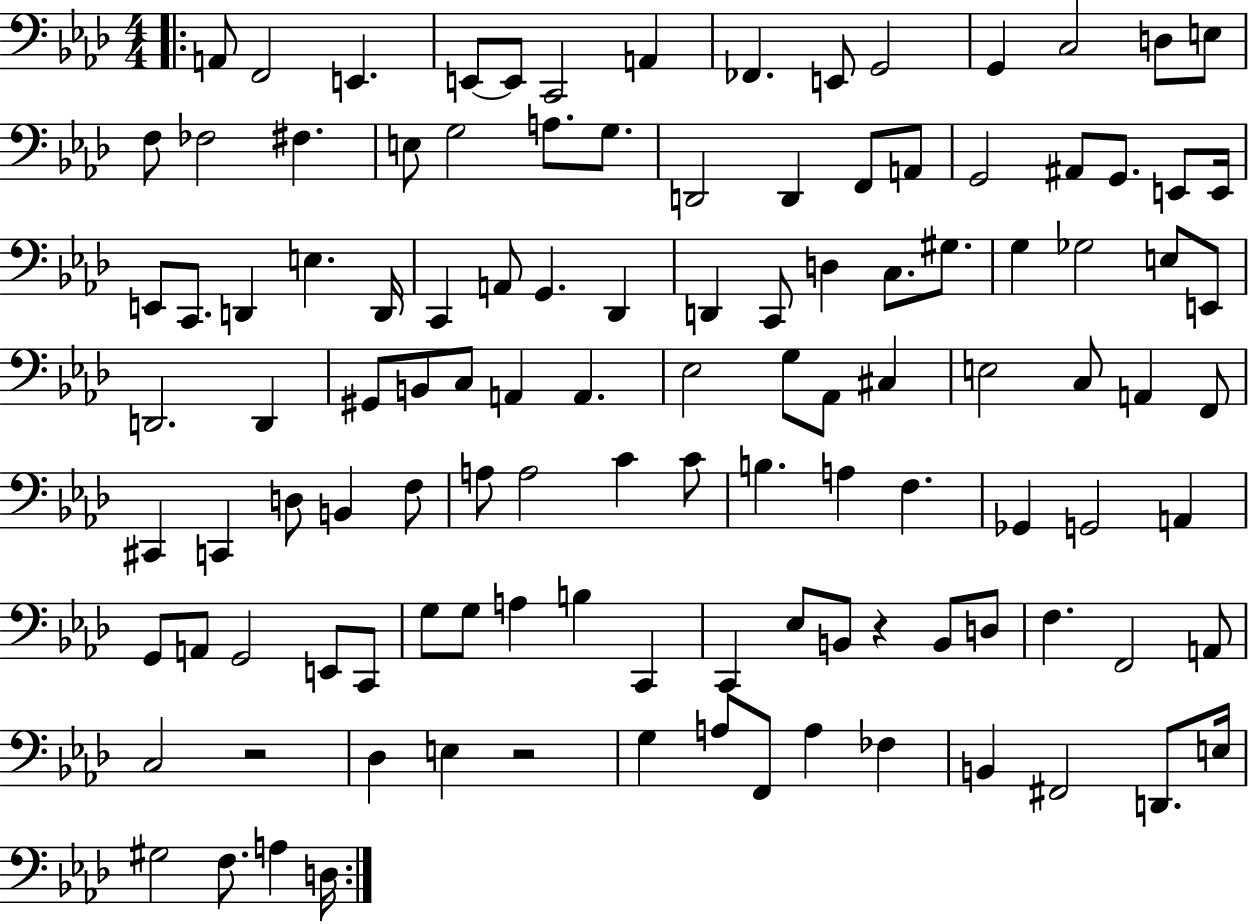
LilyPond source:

{
  \clef bass
  \numericTimeSignature
  \time 4/4
  \key aes \major
  \repeat volta 2 { \bar ".|:" a,8 f,2 e,4. | e,8~ e,8 c,2 a,4 | fes,4. e,8 g,2 | g,4 c2 d8 e8 | \break f8 fes2 fis4. | e8 g2 a8. g8. | d,2 d,4 f,8 a,8 | g,2 ais,8 g,8. e,8 e,16 | \break e,8 c,8. d,4 e4. d,16 | c,4 a,8 g,4. des,4 | d,4 c,8 d4 c8. gis8. | g4 ges2 e8 e,8 | \break d,2. d,4 | gis,8 b,8 c8 a,4 a,4. | ees2 g8 aes,8 cis4 | e2 c8 a,4 f,8 | \break cis,4 c,4 d8 b,4 f8 | a8 a2 c'4 c'8 | b4. a4 f4. | ges,4 g,2 a,4 | \break g,8 a,8 g,2 e,8 c,8 | g8 g8 a4 b4 c,4 | c,4 ees8 b,8 r4 b,8 d8 | f4. f,2 a,8 | \break c2 r2 | des4 e4 r2 | g4 a8 f,8 a4 fes4 | b,4 fis,2 d,8. e16 | \break gis2 f8. a4 d16 | }
}